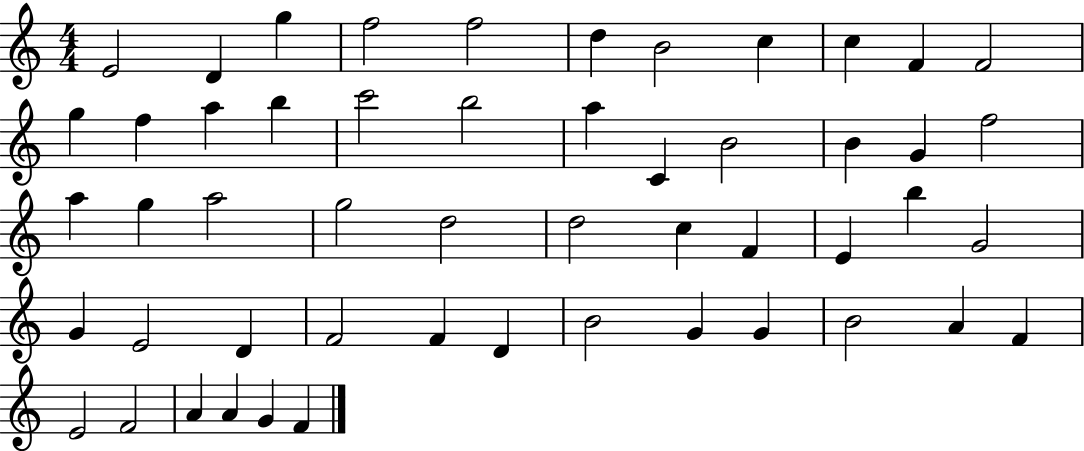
E4/h D4/q G5/q F5/h F5/h D5/q B4/h C5/q C5/q F4/q F4/h G5/q F5/q A5/q B5/q C6/h B5/h A5/q C4/q B4/h B4/q G4/q F5/h A5/q G5/q A5/h G5/h D5/h D5/h C5/q F4/q E4/q B5/q G4/h G4/q E4/h D4/q F4/h F4/q D4/q B4/h G4/q G4/q B4/h A4/q F4/q E4/h F4/h A4/q A4/q G4/q F4/q